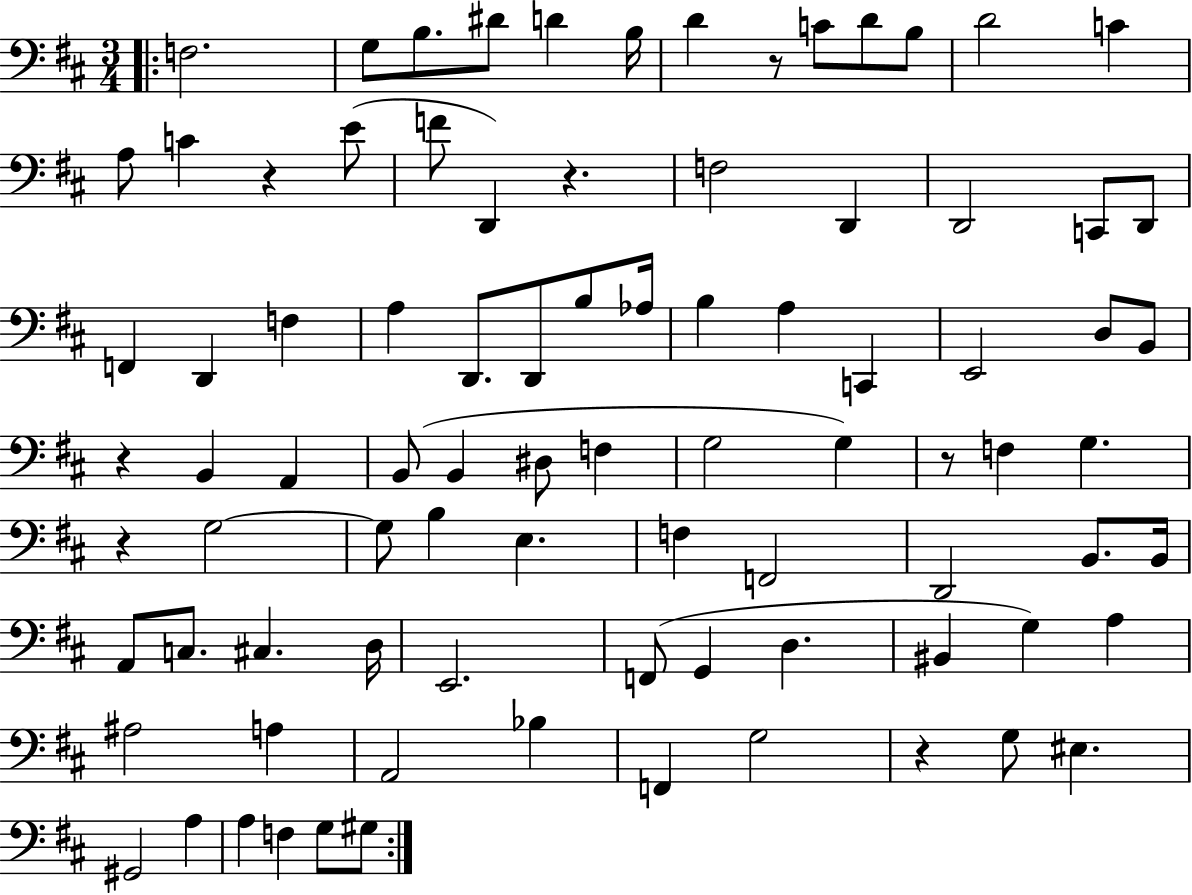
F3/h. G3/e B3/e. D#4/e D4/q B3/s D4/q R/e C4/e D4/e B3/e D4/h C4/q A3/e C4/q R/q E4/e F4/e D2/q R/q. F3/h D2/q D2/h C2/e D2/e F2/q D2/q F3/q A3/q D2/e. D2/e B3/e Ab3/s B3/q A3/q C2/q E2/h D3/e B2/e R/q B2/q A2/q B2/e B2/q D#3/e F3/q G3/h G3/q R/e F3/q G3/q. R/q G3/h G3/e B3/q E3/q. F3/q F2/h D2/h B2/e. B2/s A2/e C3/e. C#3/q. D3/s E2/h. F2/e G2/q D3/q. B#2/q G3/q A3/q A#3/h A3/q A2/h Bb3/q F2/q G3/h R/q G3/e E#3/q. G#2/h A3/q A3/q F3/q G3/e G#3/e